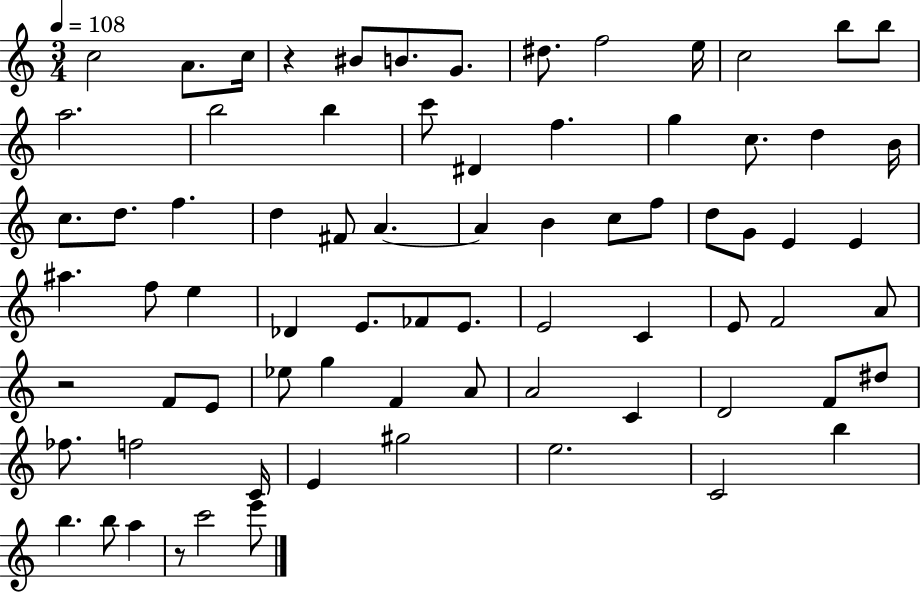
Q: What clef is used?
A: treble